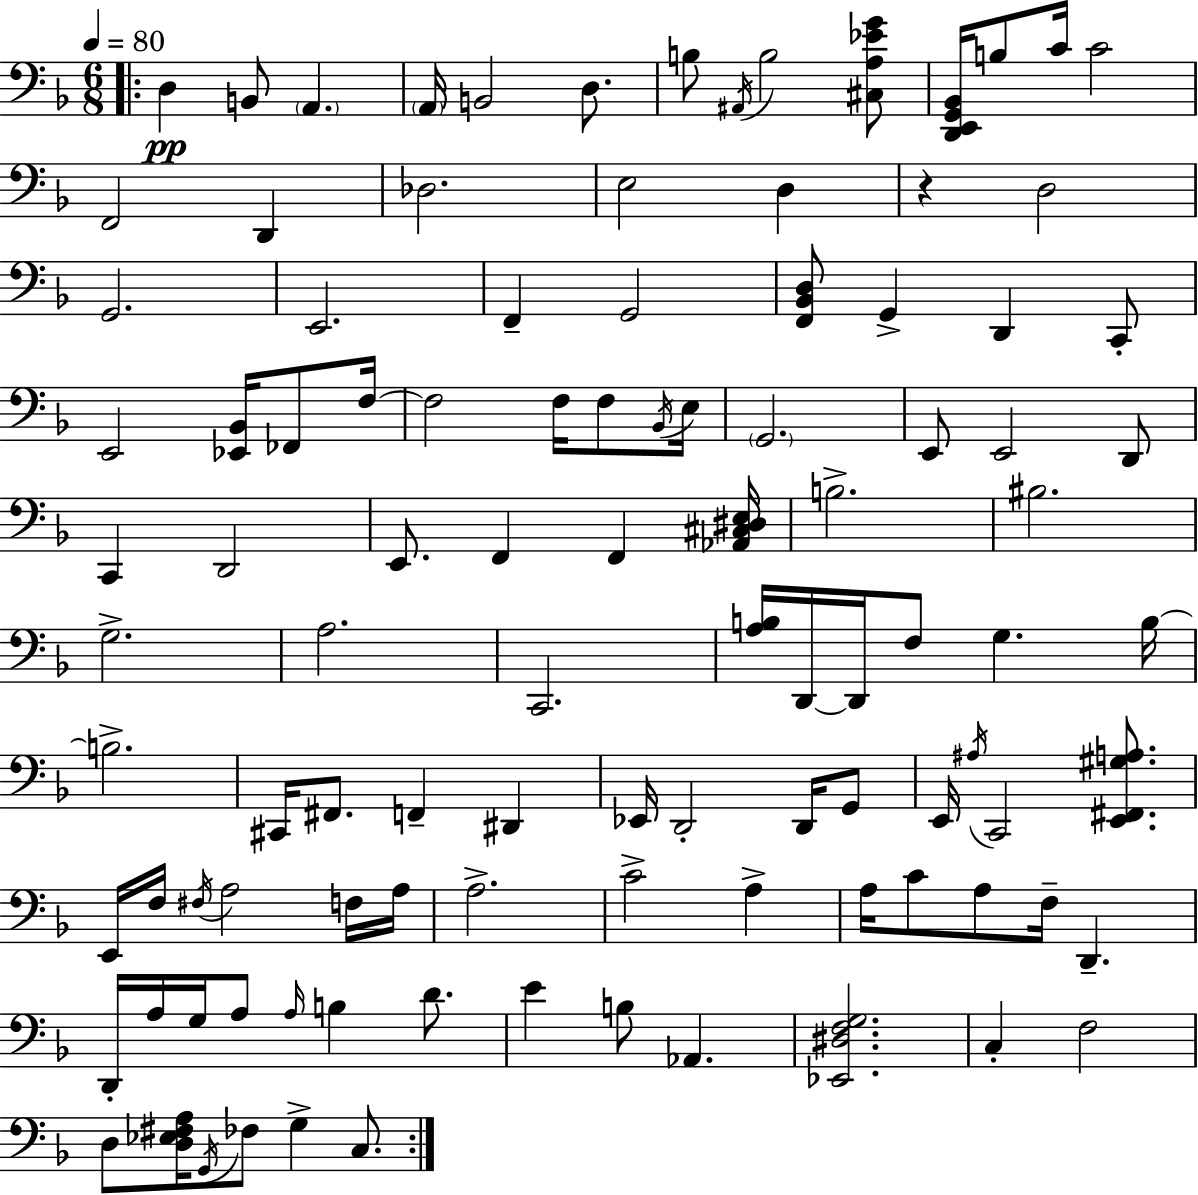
X:1
T:
M:6/8
L:1/8
Q:1/4=80
K:F clef=bass
|: !pp!D,2 =B,, A,,3 | A,,/2 =B,,4 D,3/2 | =B, {/^A,,/2} =B,4 [^C,=A,_EG] | [D,,E,,G,,B,,]/2 =B, C/2 C4 |
F,,4 D,,2 | _D,6 | E,4 D,2 | z2 D,4 |
G,,6 | E,,6 | !tenuto!F,,2 G,,4 | [F,,B,,D,] !accent!G,,2 D,,2 .C,, |
E,,4 [_E,,B,,]/2 _F,, =F,/2- | F,4 F,/2 F, {/B,,/2} E,/2 | G,,6 | E,, E,,4 D,, |
C,,2 D,,4 | E,,3/2 F,,2 F,,2 [_A,,^C,^D,E,]/2 | !accent!=B,6 | ^B,6 |
!accent!G,6 | A,6 | C,,6 | [A,=B,]/2 D,,/2- D,,/2 F, G,3 =B,/2- |
!accent!=B,6 | ^C,,/2 ^F,,3/2 !tenuto!=F,,2 ^D,,2 | _E,,/2 .D,,4 D,,/2 G,, | E,,/2 {/^A,/2} C,,4 [E,,^F,,^G,=A,]3/2 |
E,,/2 F,/2 {/^F,/2} A,4 =F,/2 A,/2 | !accent!A,6 | !accent!C4 !accent!A,2 | A,/2 C A, !tenuto!F,/2 !tenuto!D,,3 |
.D,,/2 A,/2 G,/2 A, {A,/2} =B,2 D3/2 | E2 =B, _A,,3 | [_E,,^D,F,G,]6 | .C,2 F,4 |
D, [D,_E,^F,A,]/2 {/G,,/2} _F, !accent!G,2 C,3/2 :|